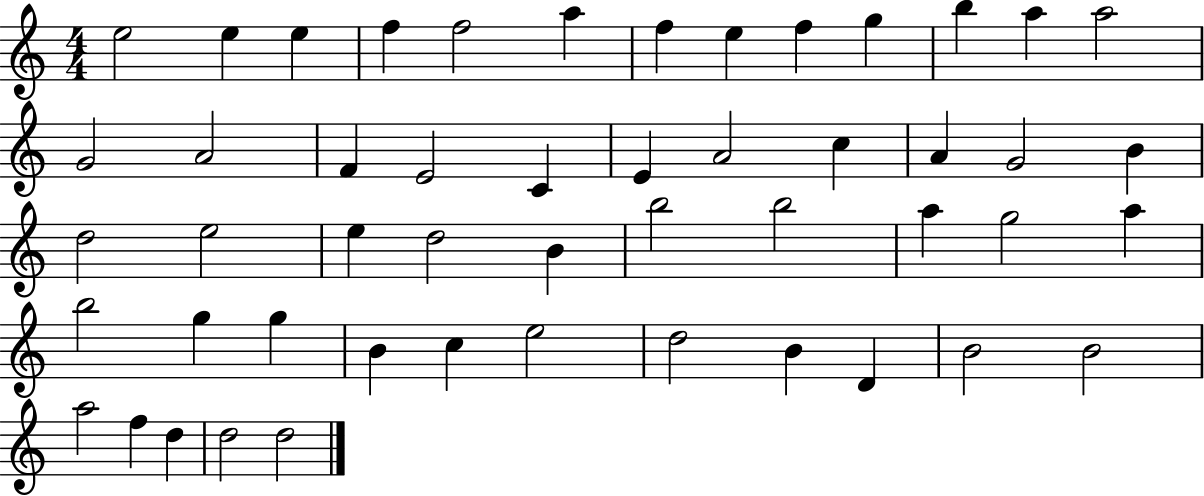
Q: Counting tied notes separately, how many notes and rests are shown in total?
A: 50